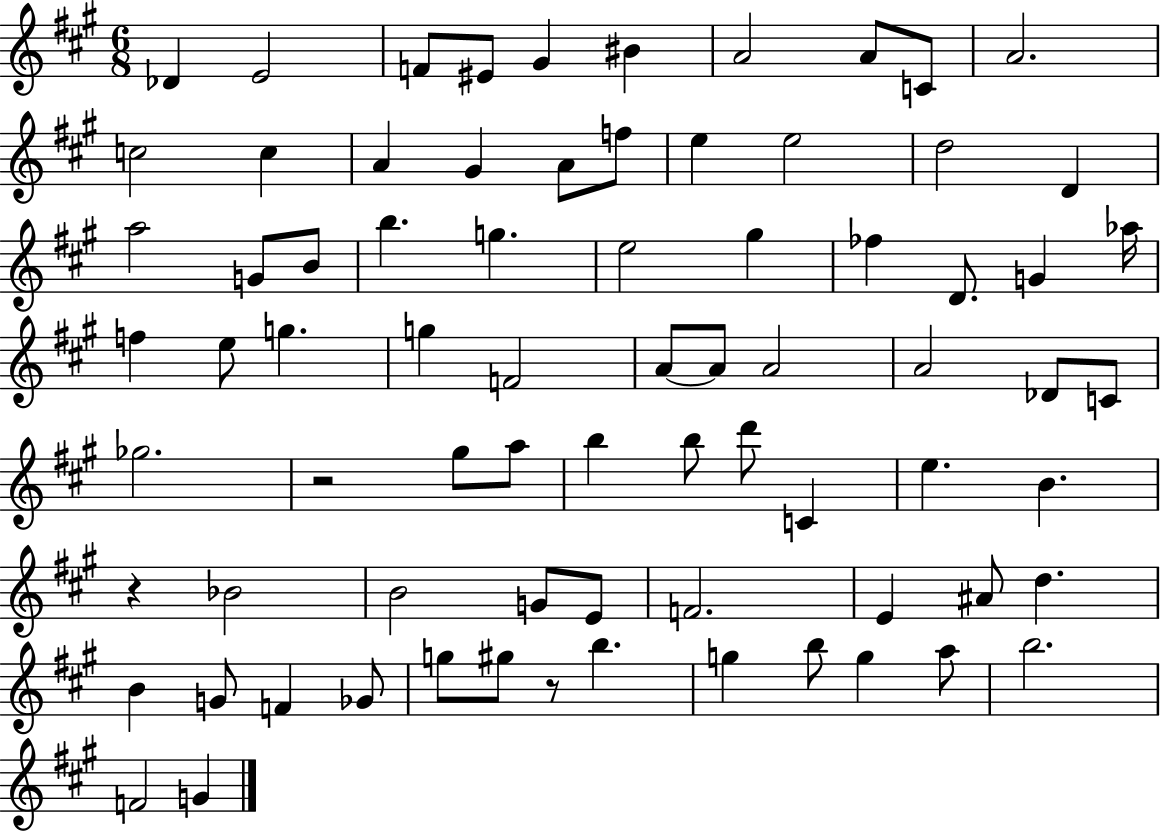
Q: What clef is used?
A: treble